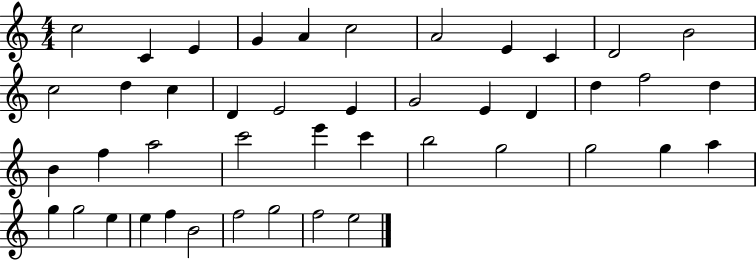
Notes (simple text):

C5/h C4/q E4/q G4/q A4/q C5/h A4/h E4/q C4/q D4/h B4/h C5/h D5/q C5/q D4/q E4/h E4/q G4/h E4/q D4/q D5/q F5/h D5/q B4/q F5/q A5/h C6/h E6/q C6/q B5/h G5/h G5/h G5/q A5/q G5/q G5/h E5/q E5/q F5/q B4/h F5/h G5/h F5/h E5/h